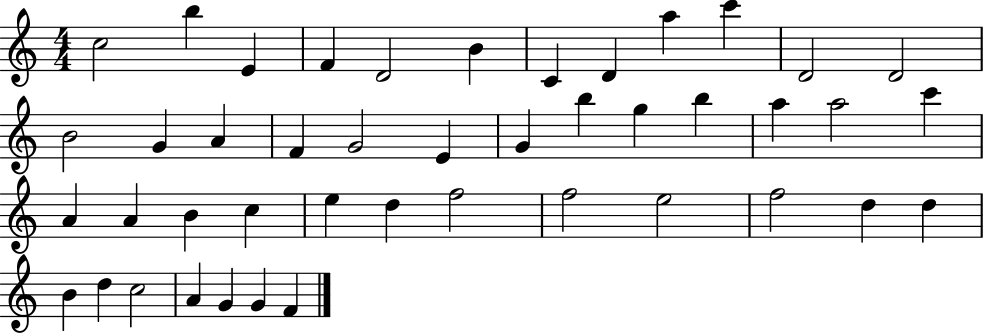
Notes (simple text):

C5/h B5/q E4/q F4/q D4/h B4/q C4/q D4/q A5/q C6/q D4/h D4/h B4/h G4/q A4/q F4/q G4/h E4/q G4/q B5/q G5/q B5/q A5/q A5/h C6/q A4/q A4/q B4/q C5/q E5/q D5/q F5/h F5/h E5/h F5/h D5/q D5/q B4/q D5/q C5/h A4/q G4/q G4/q F4/q